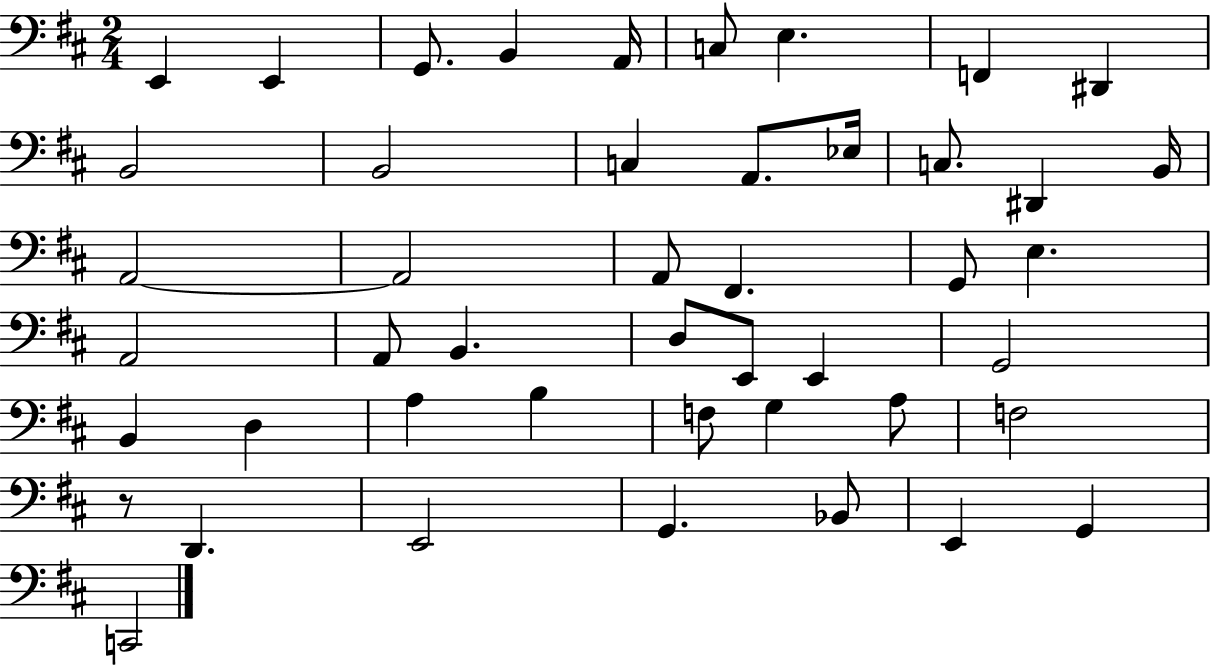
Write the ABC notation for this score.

X:1
T:
M:2/4
L:1/8
K:D clef=bass
E,,2 E,,2 | G,,3/2 B,,2 A,,/2 | =C, E,3 | =F,,2 ^D,,2 |
B,,4 | B,,4 | =C,2 A,,3/2 _E,/2 | =C,3/2 ^D,,2 B,,/2 |
A,,4- | A,,4 | A,, F,,3 | G,, E,3 |
A,,4 | A,, B,,3 | D, E,, E,,2 | G,,4 |
B,,2 D,2 | A,2 B,2 | =F, G,2 A, | =F,4 |
z D,,3 | E,,4 | G,,3 _B,, | E,,2 G,,2 |
=C,,4 |]